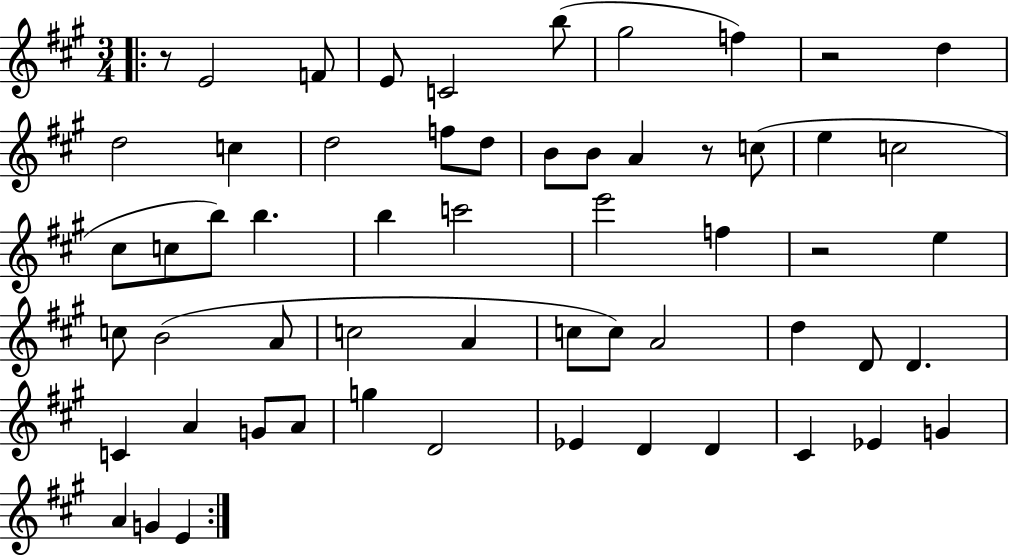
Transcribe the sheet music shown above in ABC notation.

X:1
T:
M:3/4
L:1/8
K:A
|: z E4 =F | E =C4 (b | g4 =f2) | z4 d2 |
d4 =c2 | d4 =f d | B B A2 z (=c | e2 =c4 |
c =c b) b3 | b2 =c'4 | e'4 =f2 | z4 e2 |
=c (B4 A | =c4 A2 | =c =c) A4 | d2 D D3 |
=C2 A2 =G A | =g2 D4 | _E2 D2 D2 | C2 _E2 =G2 |
A2 =G2 E2 :|